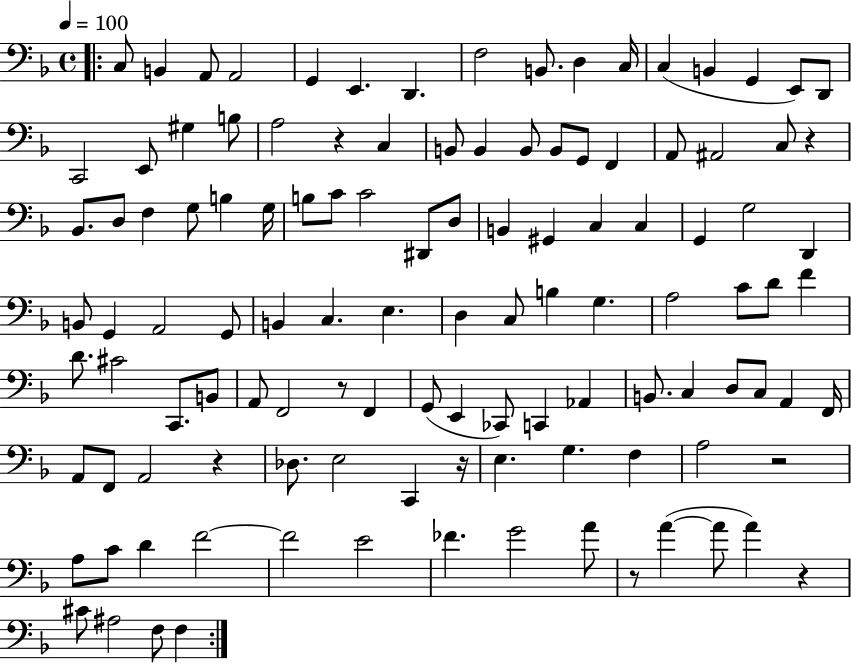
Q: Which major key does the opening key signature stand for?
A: F major